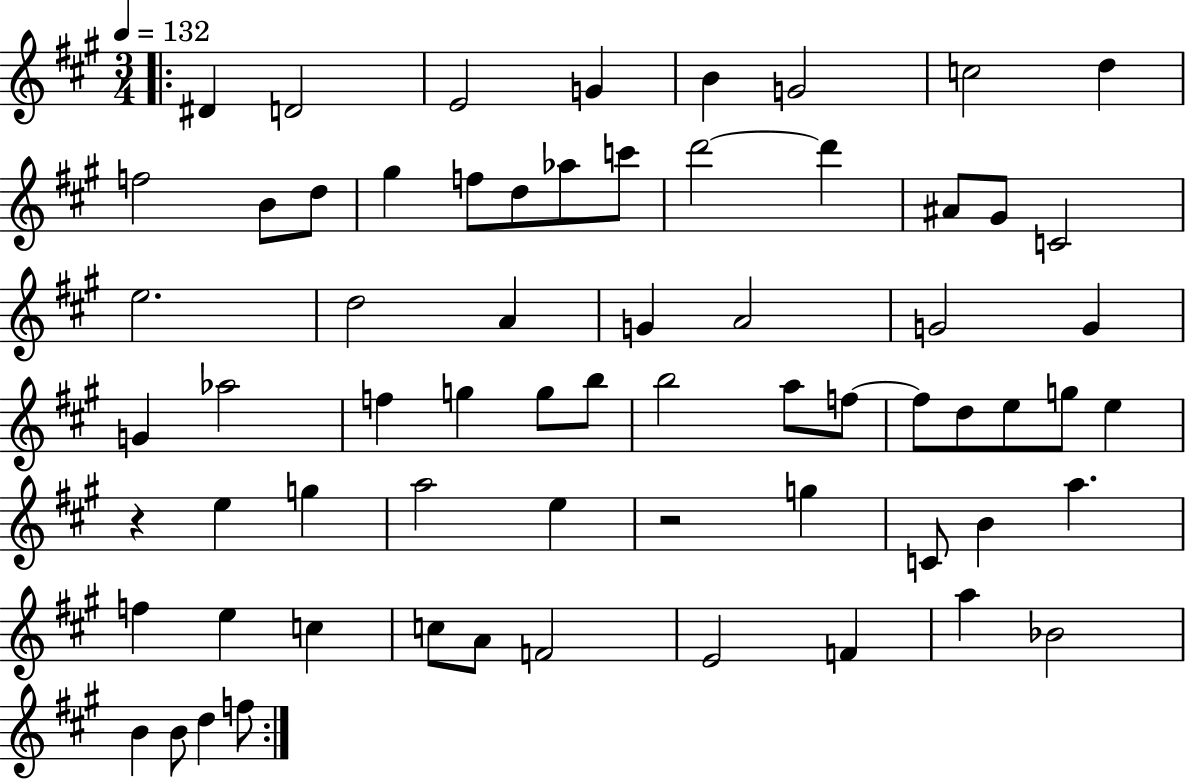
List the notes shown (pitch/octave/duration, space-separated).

D#4/q D4/h E4/h G4/q B4/q G4/h C5/h D5/q F5/h B4/e D5/e G#5/q F5/e D5/e Ab5/e C6/e D6/h D6/q A#4/e G#4/e C4/h E5/h. D5/h A4/q G4/q A4/h G4/h G4/q G4/q Ab5/h F5/q G5/q G5/e B5/e B5/h A5/e F5/e F5/e D5/e E5/e G5/e E5/q R/q E5/q G5/q A5/h E5/q R/h G5/q C4/e B4/q A5/q. F5/q E5/q C5/q C5/e A4/e F4/h E4/h F4/q A5/q Bb4/h B4/q B4/e D5/q F5/e